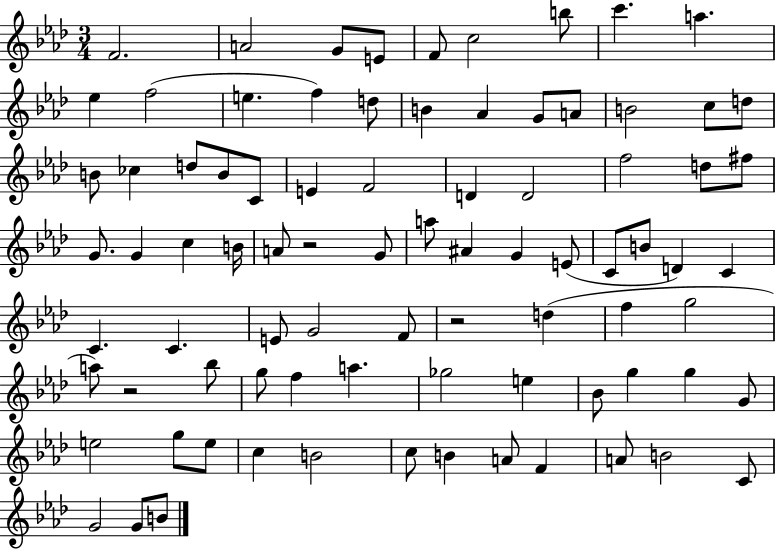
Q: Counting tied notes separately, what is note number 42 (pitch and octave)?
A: G4